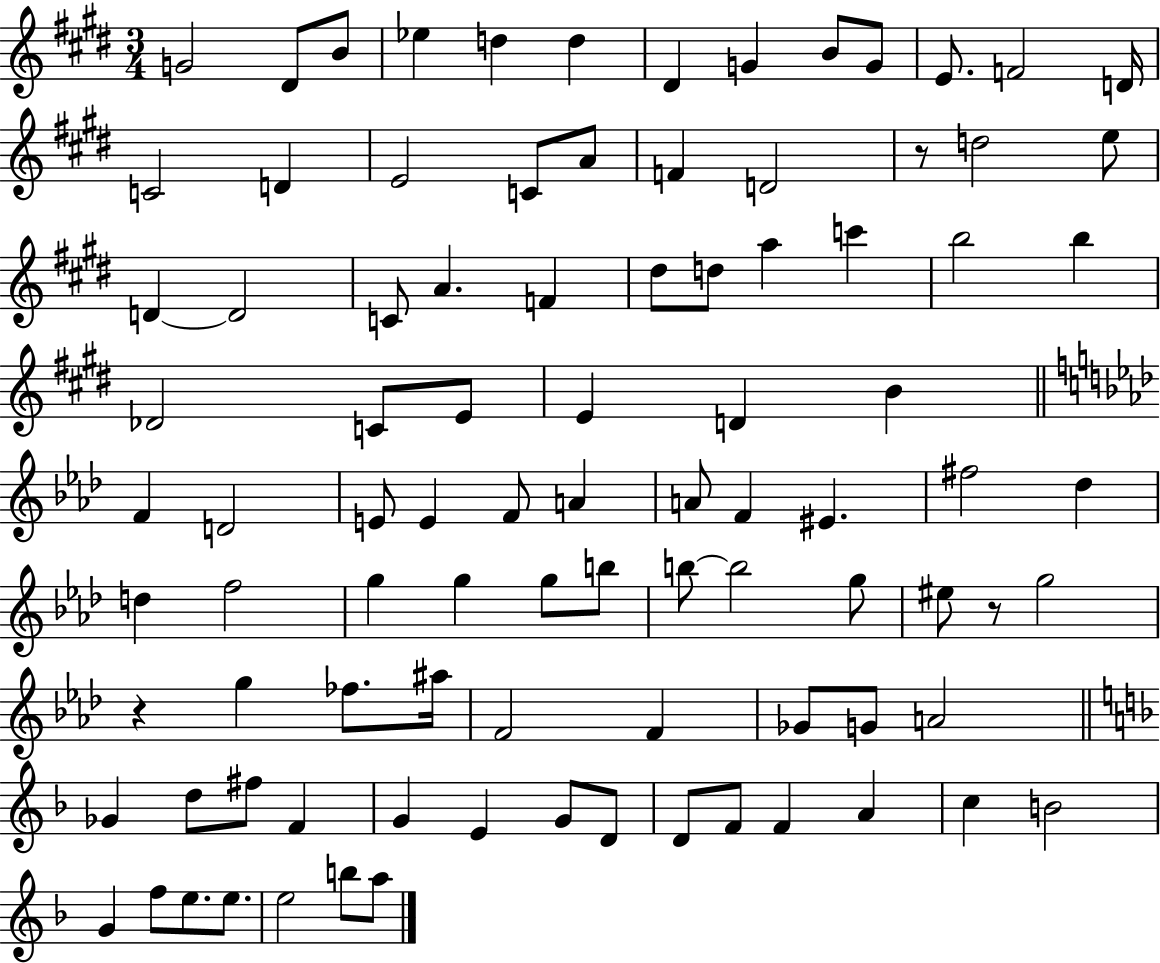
G4/h D#4/e B4/e Eb5/q D5/q D5/q D#4/q G4/q B4/e G4/e E4/e. F4/h D4/s C4/h D4/q E4/h C4/e A4/e F4/q D4/h R/e D5/h E5/e D4/q D4/h C4/e A4/q. F4/q D#5/e D5/e A5/q C6/q B5/h B5/q Db4/h C4/e E4/e E4/q D4/q B4/q F4/q D4/h E4/e E4/q F4/e A4/q A4/e F4/q E#4/q. F#5/h Db5/q D5/q F5/h G5/q G5/q G5/e B5/e B5/e B5/h G5/e E#5/e R/e G5/h R/q G5/q Fb5/e. A#5/s F4/h F4/q Gb4/e G4/e A4/h Gb4/q D5/e F#5/e F4/q G4/q E4/q G4/e D4/e D4/e F4/e F4/q A4/q C5/q B4/h G4/q F5/e E5/e. E5/e. E5/h B5/e A5/e